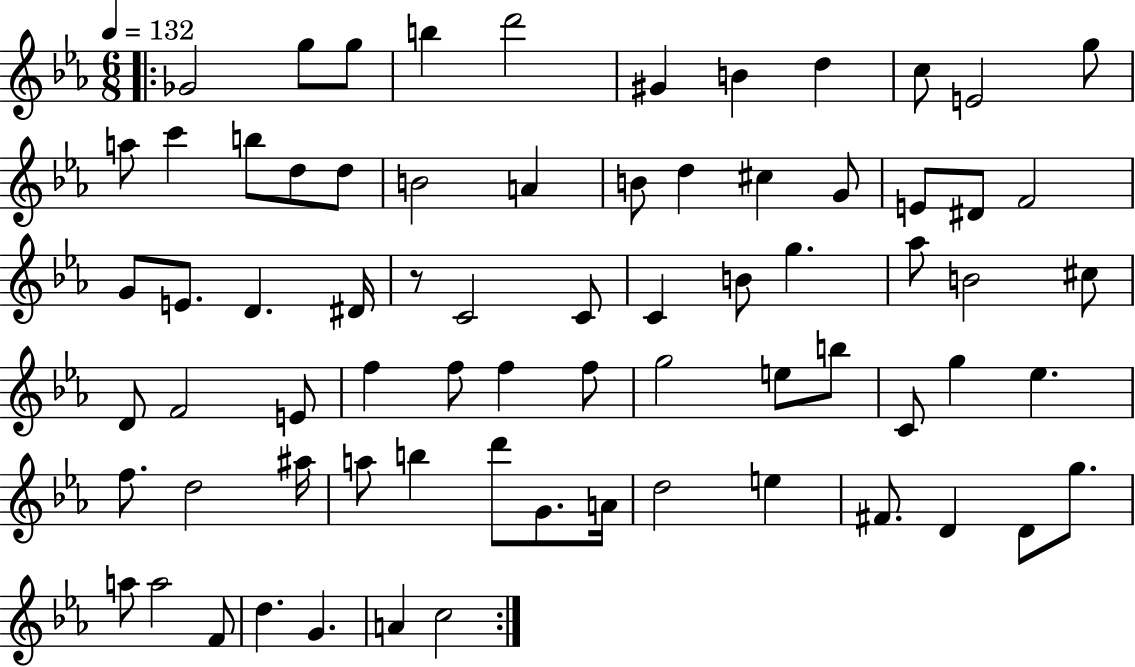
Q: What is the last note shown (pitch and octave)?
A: C5